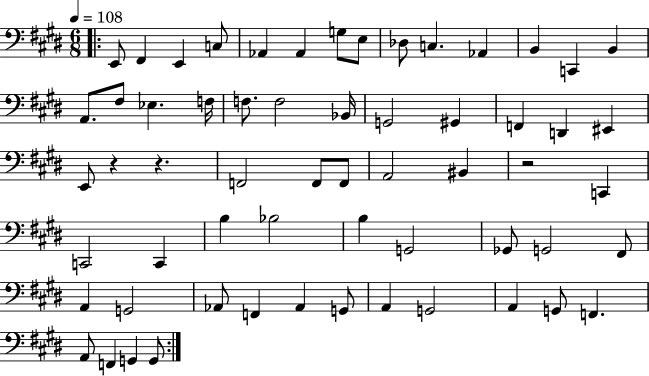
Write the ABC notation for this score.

X:1
T:
M:6/8
L:1/8
Q:1/4=108
K:E clef=bass
|: E,, F,,2 E,,2 =C, | _A,,2 _A,,2 =G, E, | _D, =C,3 _A,,2 | B,,2 =C,,2 B,,2 |
A,,3/2 F, _E,3 =F,/2 | =F,3/2 =F,4 _B,,/2 | =G,,4 ^G,,2 | =F,,2 =D,,2 ^E,,2 |
E,, z2 z3 | =F,,4 =F,, =F,, | A,,4 ^B,,2 | z4 =C,,2 |
=C,,4 =C,,2 | B,2 _B,4 | B,2 =G,,4 | _G,, =G,,4 F,, |
A,,2 =G,,4 | _A,, =F,,2 _A,,2 =G,, | A,,2 =G,,4 | A,,2 =G,, =F,,3 |
A,, =F,,2 =G,,2 =G,, :|